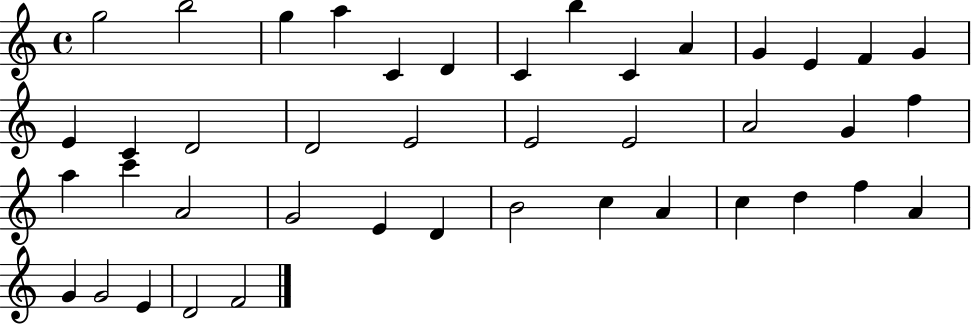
{
  \clef treble
  \time 4/4
  \defaultTimeSignature
  \key c \major
  g''2 b''2 | g''4 a''4 c'4 d'4 | c'4 b''4 c'4 a'4 | g'4 e'4 f'4 g'4 | \break e'4 c'4 d'2 | d'2 e'2 | e'2 e'2 | a'2 g'4 f''4 | \break a''4 c'''4 a'2 | g'2 e'4 d'4 | b'2 c''4 a'4 | c''4 d''4 f''4 a'4 | \break g'4 g'2 e'4 | d'2 f'2 | \bar "|."
}